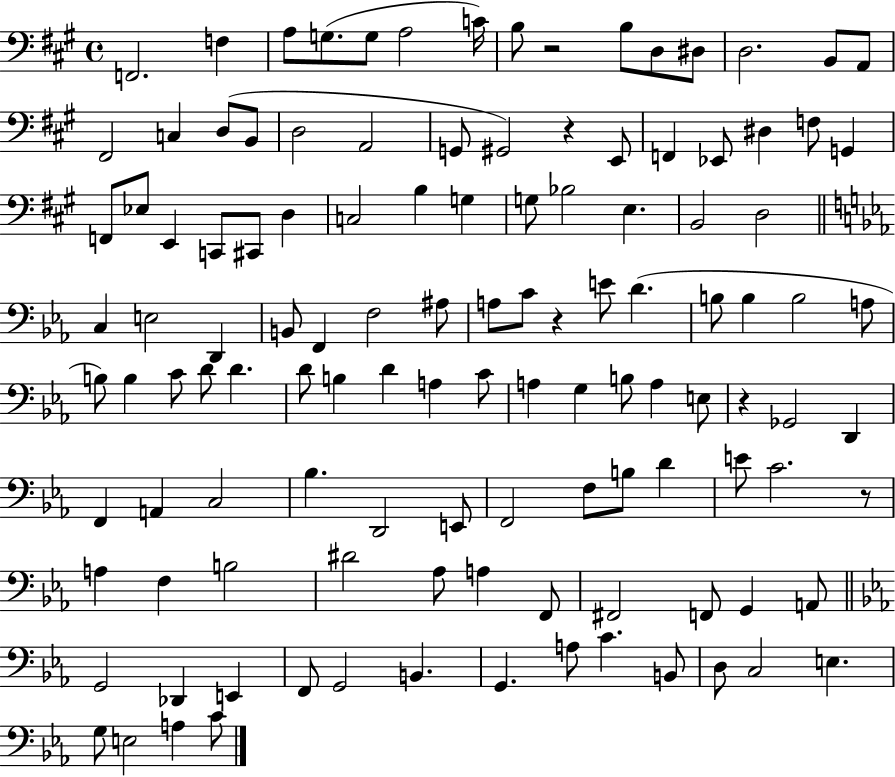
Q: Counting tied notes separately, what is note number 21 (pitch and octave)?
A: G2